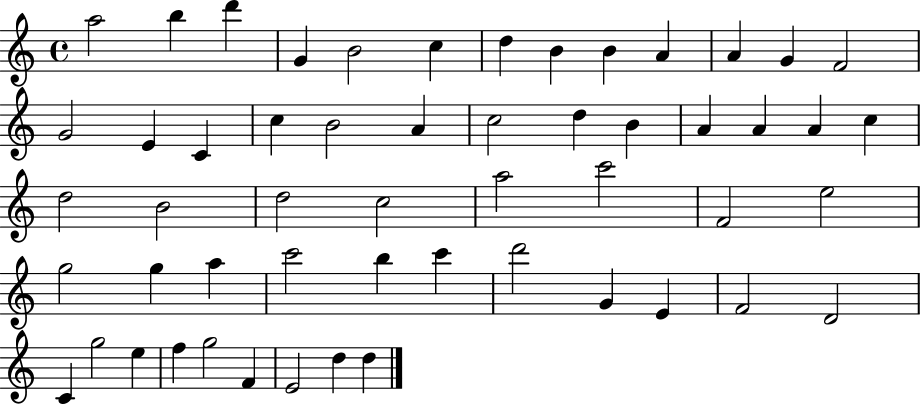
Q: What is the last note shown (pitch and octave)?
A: D5